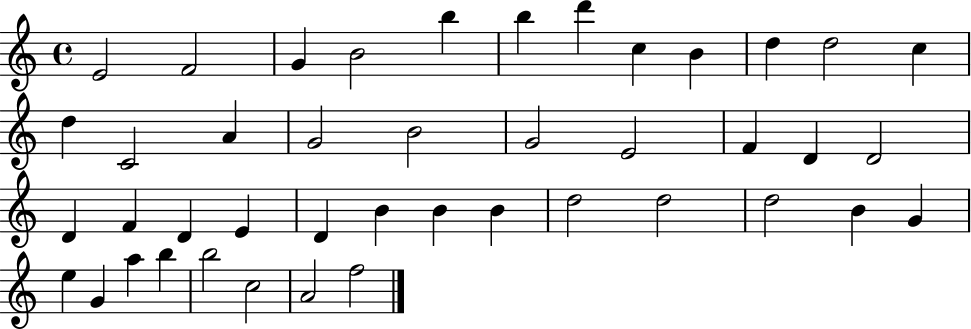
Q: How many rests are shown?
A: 0